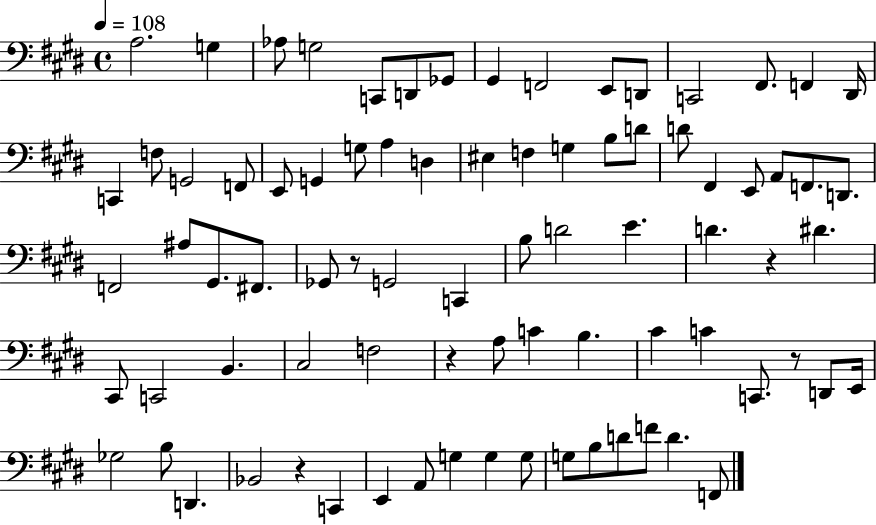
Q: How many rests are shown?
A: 5